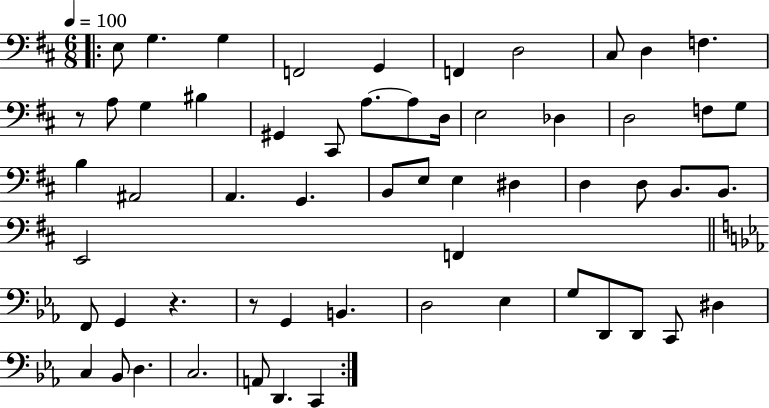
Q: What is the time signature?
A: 6/8